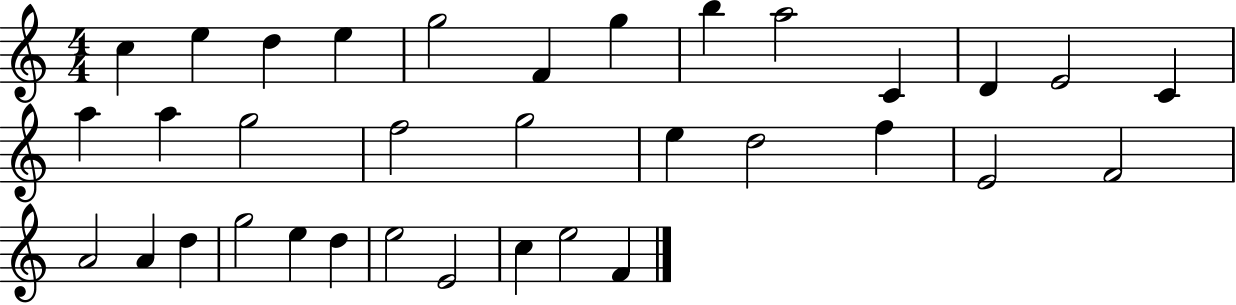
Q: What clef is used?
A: treble